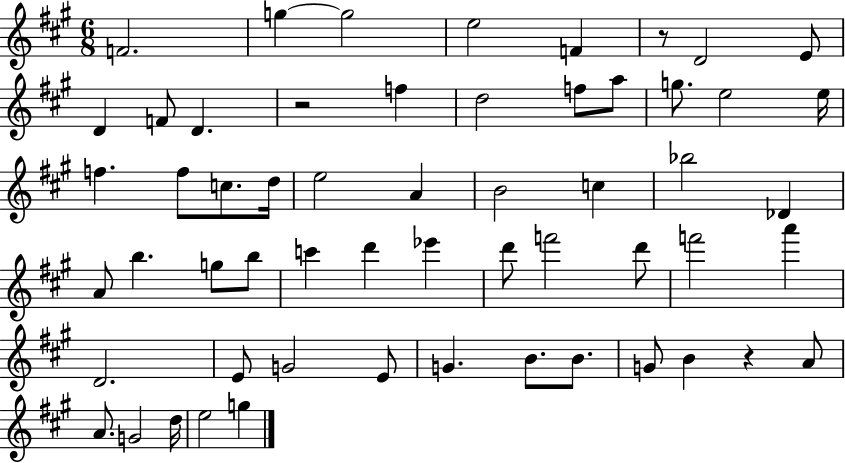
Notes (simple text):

F4/h. G5/q G5/h E5/h F4/q R/e D4/h E4/e D4/q F4/e D4/q. R/h F5/q D5/h F5/e A5/e G5/e. E5/h E5/s F5/q. F5/e C5/e. D5/s E5/h A4/q B4/h C5/q Bb5/h Db4/q A4/e B5/q. G5/e B5/e C6/q D6/q Eb6/q D6/e F6/h D6/e F6/h A6/q D4/h. E4/e G4/h E4/e G4/q. B4/e. B4/e. G4/e B4/q R/q A4/e A4/e. G4/h D5/s E5/h G5/q